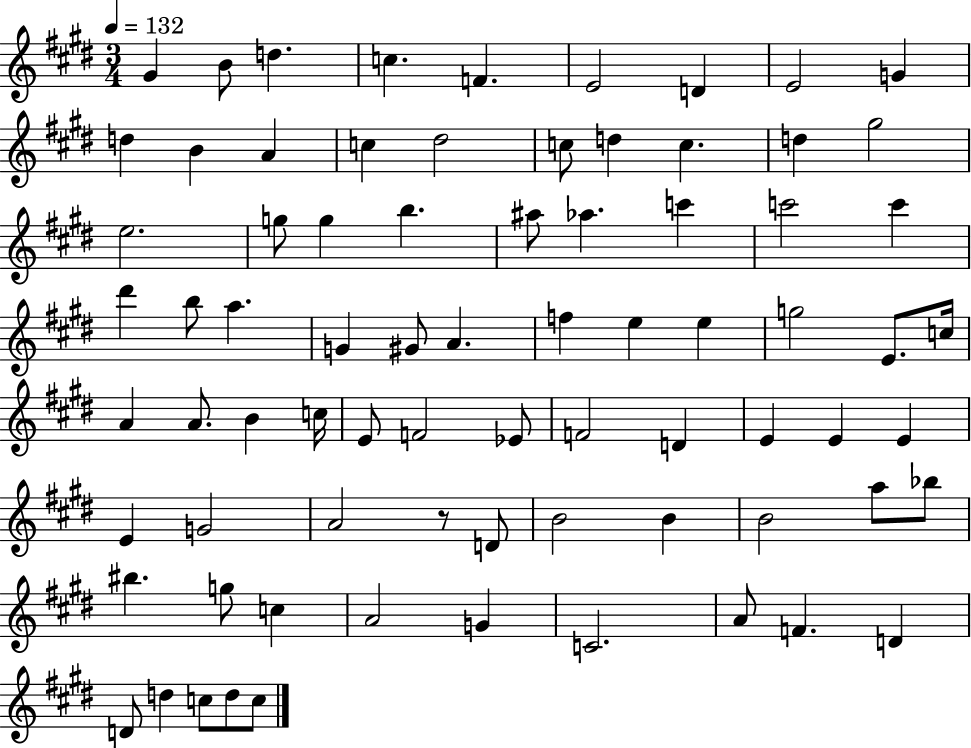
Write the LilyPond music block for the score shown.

{
  \clef treble
  \numericTimeSignature
  \time 3/4
  \key e \major
  \tempo 4 = 132
  gis'4 b'8 d''4. | c''4. f'4. | e'2 d'4 | e'2 g'4 | \break d''4 b'4 a'4 | c''4 dis''2 | c''8 d''4 c''4. | d''4 gis''2 | \break e''2. | g''8 g''4 b''4. | ais''8 aes''4. c'''4 | c'''2 c'''4 | \break dis'''4 b''8 a''4. | g'4 gis'8 a'4. | f''4 e''4 e''4 | g''2 e'8. c''16 | \break a'4 a'8. b'4 c''16 | e'8 f'2 ees'8 | f'2 d'4 | e'4 e'4 e'4 | \break e'4 g'2 | a'2 r8 d'8 | b'2 b'4 | b'2 a''8 bes''8 | \break bis''4. g''8 c''4 | a'2 g'4 | c'2. | a'8 f'4. d'4 | \break d'8 d''4 c''8 d''8 c''8 | \bar "|."
}